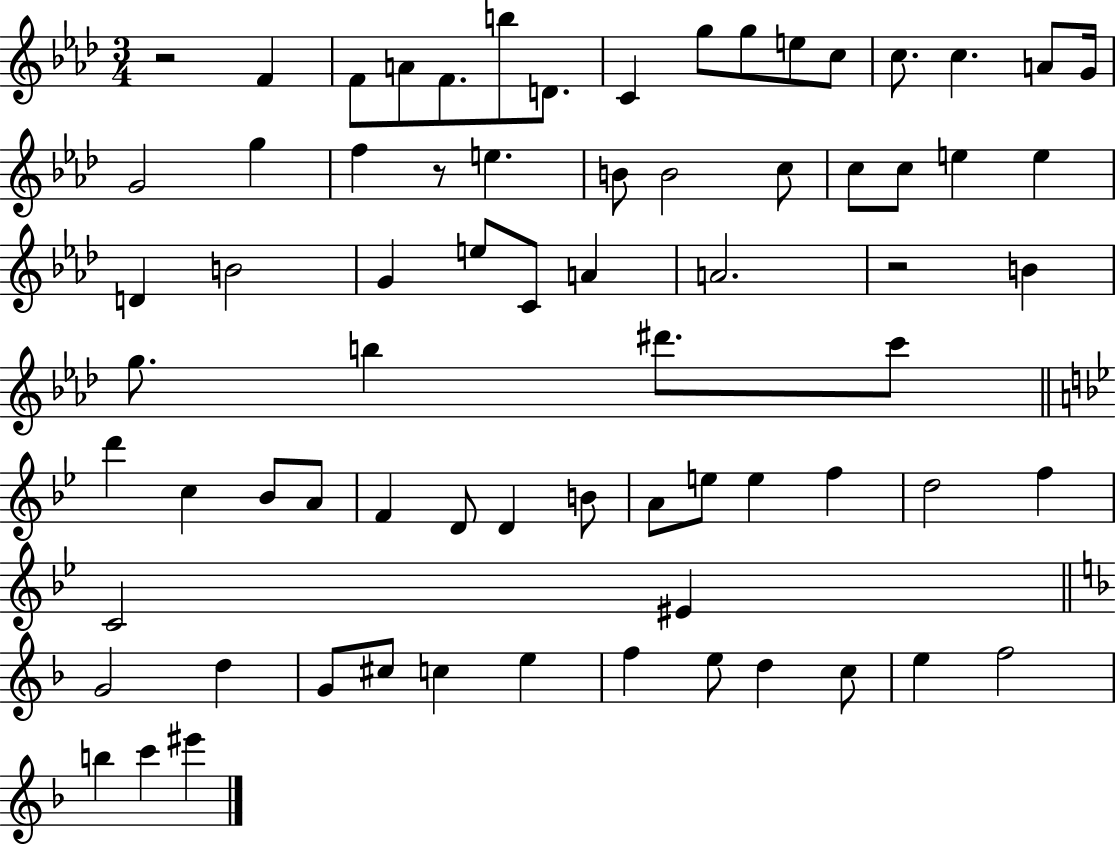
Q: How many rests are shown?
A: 3